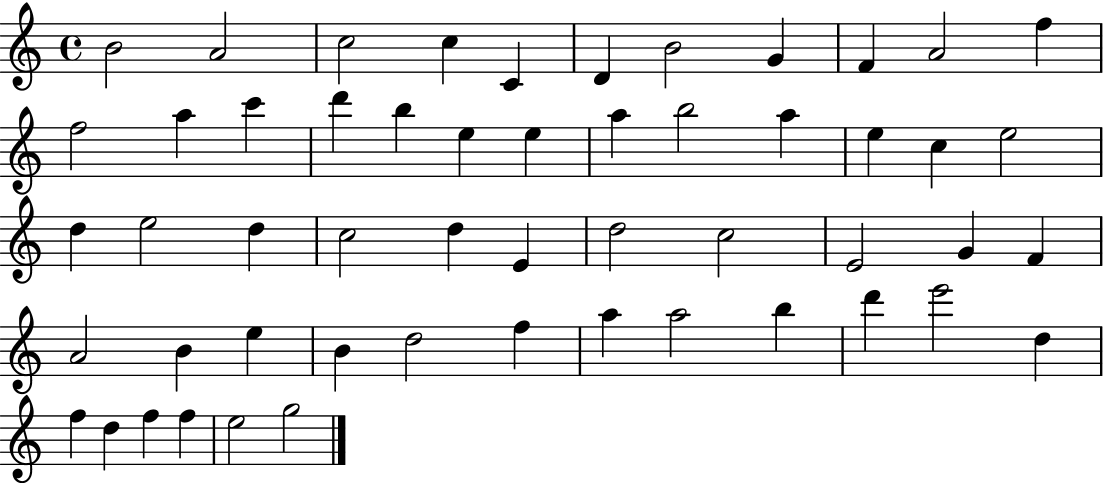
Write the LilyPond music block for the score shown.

{
  \clef treble
  \time 4/4
  \defaultTimeSignature
  \key c \major
  b'2 a'2 | c''2 c''4 c'4 | d'4 b'2 g'4 | f'4 a'2 f''4 | \break f''2 a''4 c'''4 | d'''4 b''4 e''4 e''4 | a''4 b''2 a''4 | e''4 c''4 e''2 | \break d''4 e''2 d''4 | c''2 d''4 e'4 | d''2 c''2 | e'2 g'4 f'4 | \break a'2 b'4 e''4 | b'4 d''2 f''4 | a''4 a''2 b''4 | d'''4 e'''2 d''4 | \break f''4 d''4 f''4 f''4 | e''2 g''2 | \bar "|."
}